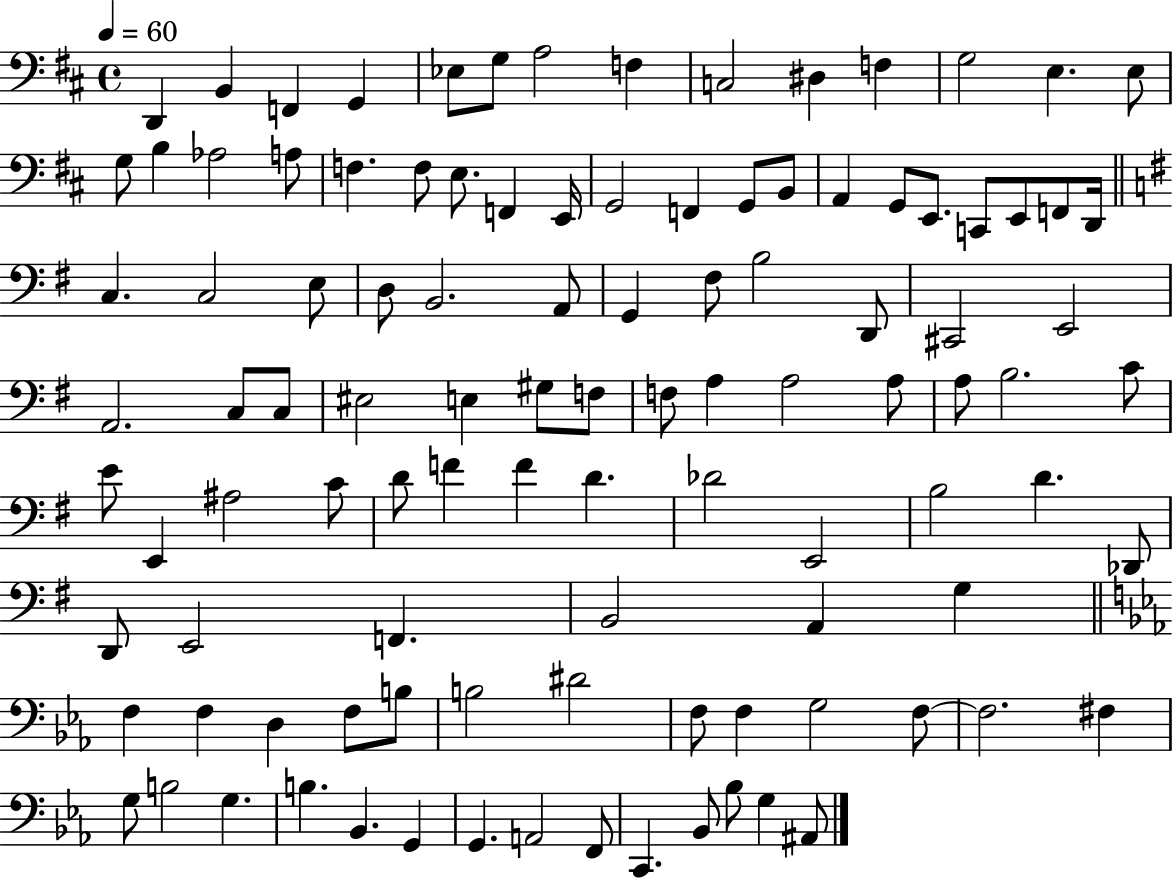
{
  \clef bass
  \time 4/4
  \defaultTimeSignature
  \key d \major
  \tempo 4 = 60
  d,4 b,4 f,4 g,4 | ees8 g8 a2 f4 | c2 dis4 f4 | g2 e4. e8 | \break g8 b4 aes2 a8 | f4. f8 e8. f,4 e,16 | g,2 f,4 g,8 b,8 | a,4 g,8 e,8. c,8 e,8 f,8 d,16 | \break \bar "||" \break \key e \minor c4. c2 e8 | d8 b,2. a,8 | g,4 fis8 b2 d,8 | cis,2 e,2 | \break a,2. c8 c8 | eis2 e4 gis8 f8 | f8 a4 a2 a8 | a8 b2. c'8 | \break e'8 e,4 ais2 c'8 | d'8 f'4 f'4 d'4. | des'2 e,2 | b2 d'4. des,8 | \break d,8 e,2 f,4. | b,2 a,4 g4 | \bar "||" \break \key c \minor f4 f4 d4 f8 b8 | b2 dis'2 | f8 f4 g2 f8~ | f2. fis4 | \break g8 b2 g4. | b4. bes,4. g,4 | g,4. a,2 f,8 | c,4. bes,8 bes8 g4 ais,8 | \break \bar "|."
}